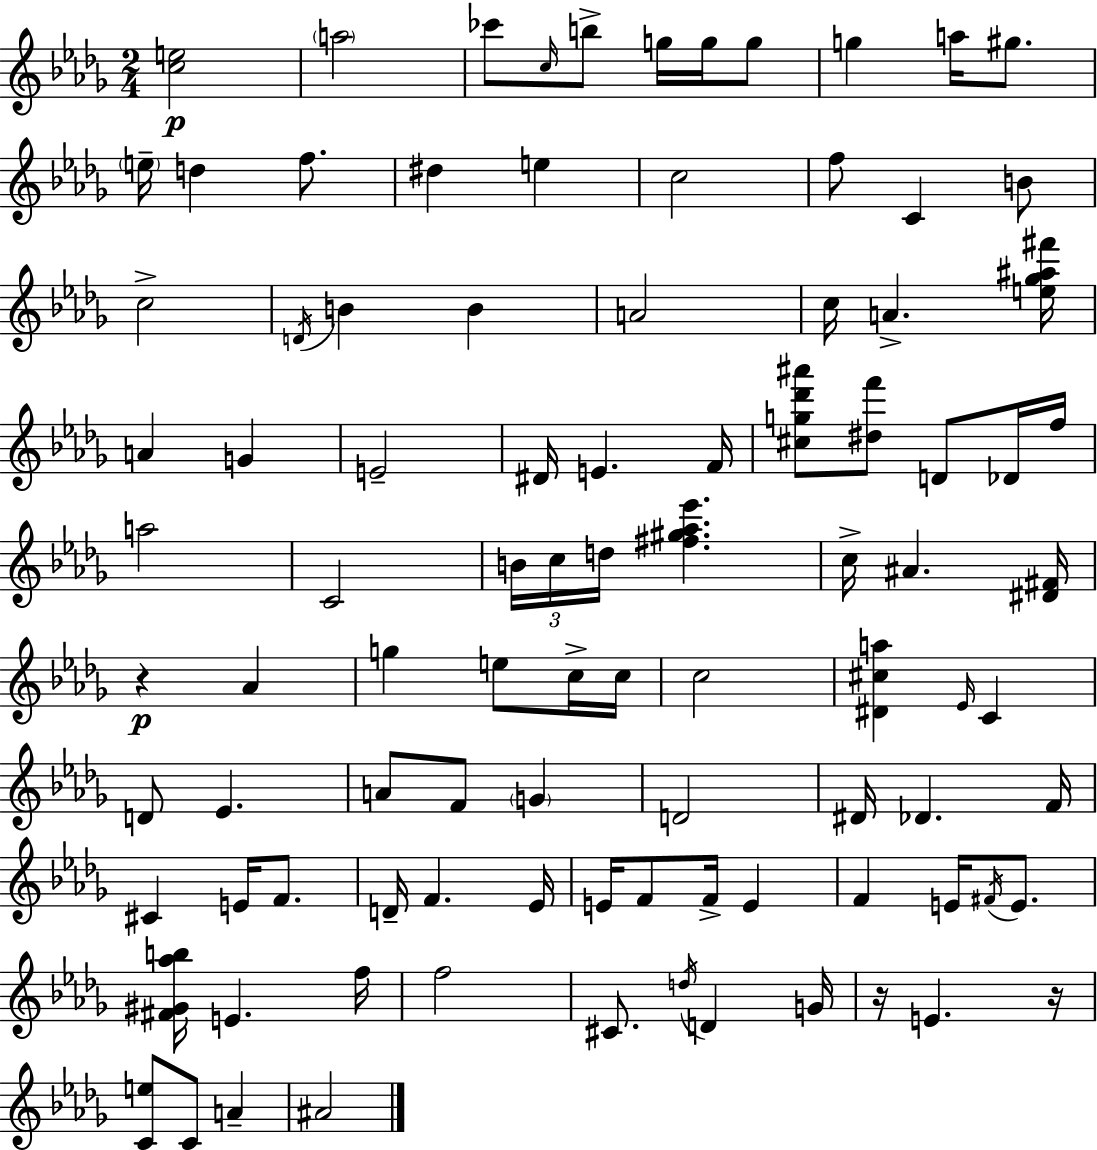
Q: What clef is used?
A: treble